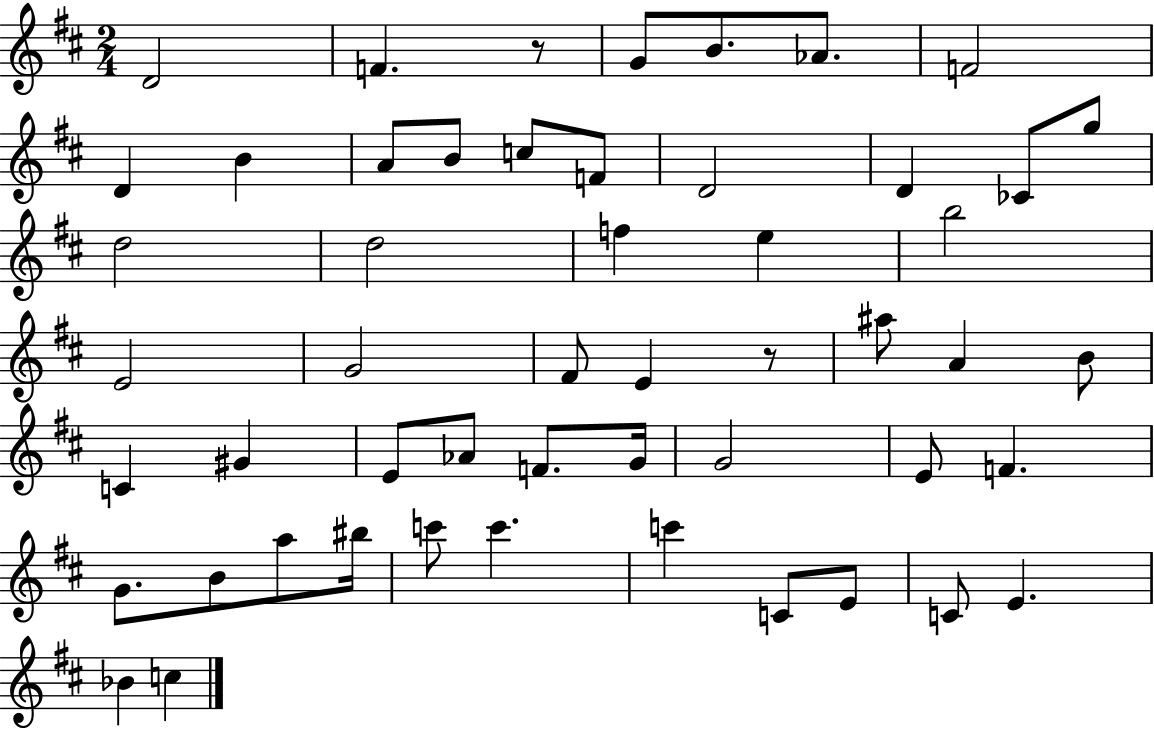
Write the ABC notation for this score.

X:1
T:
M:2/4
L:1/8
K:D
D4 | =F3 z | G B3/2 _A3/2 | =F4 |
D2 B2 | A B =c =F | D4 | D2 _C g |
d4 | d4 | =f2 e2 | b4 |
E4 | G4 | F E2 z | ^a =A2 B |
=C2 ^G2 | E _A =F3/2 G/2 | G4 | E =F3 |
G3/2 B a ^b/2 | =c' =c'3 | =c'2 =C E | =C E3 |
_B2 =c2 |]